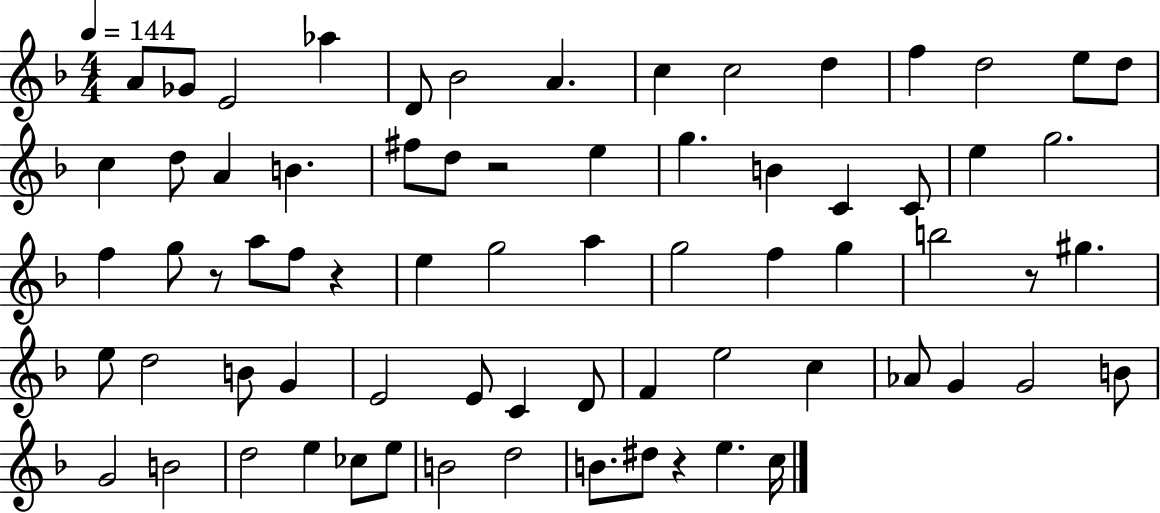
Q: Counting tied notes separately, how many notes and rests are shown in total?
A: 71